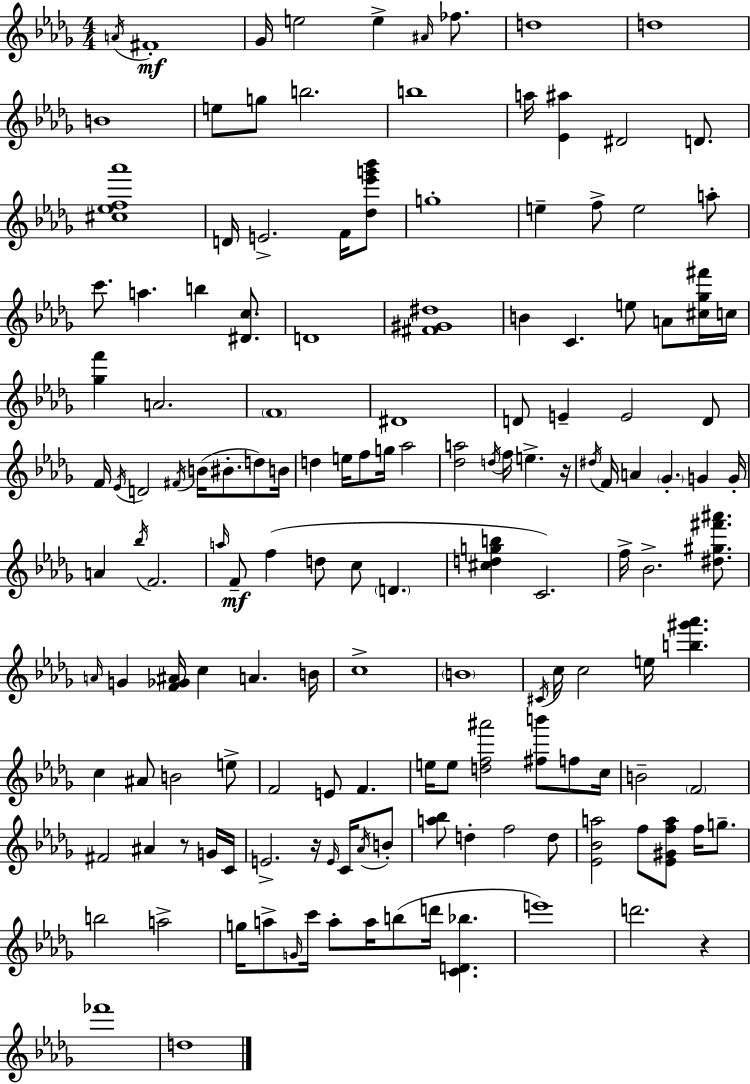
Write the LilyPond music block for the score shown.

{
  \clef treble
  \numericTimeSignature
  \time 4/4
  \key bes \minor
  \acciaccatura { a'16 }\mf fis'1-. | ges'16 e''2 e''4-> \grace { ais'16 } fes''8. | d''1 | d''1 | \break b'1 | e''8 g''8 b''2. | b''1 | a''16 <ees' ais''>4 dis'2 d'8. | \break <cis'' ees'' f'' aes'''>1 | d'16 e'2.-> f'16 <des'' ees''' g''' bes'''>8 | g''1-. | e''4-- f''8-> e''2 a''8-. | \break c'''8. a''4. b''4 <dis' c''>8. | d'1 | <fis' gis' dis''>1 | b'4 c'4. e''8 a'8 <cis'' ges'' fis'''>16 c''16 | \break <ges'' f'''>4 a'2. | \parenthesize f'1 | dis'1 | d'8 e'4-- e'2 d'8 | \break f'16 \acciaccatura { ees'16 } d'2 \acciaccatura { fis'16 } b'16( bis'8.-. d''8) b'16 | d''4 e''16 f''8 g''16 aes''2 | <des'' a''>2 \acciaccatura { d''16 } f''16 e''4.-> r16 | \acciaccatura { dis''16 } f'16 a'4 \parenthesize ges'4.-. g'4 g'16-. | \break a'4 \acciaccatura { bes''16 } f'2. | \grace { a''16 }\mf f'8-- f''4( d''8 c''8 \parenthesize d'4. | <cis'' d'' g'' b''>4 c'2.) | f''16-> bes'2.-> <dis'' gis'' fis''' ais'''>8. | \break \grace { a'16 } g'4 <f' ges' ais'>16 c''4 a'4. b'16 | c''1-> | \parenthesize b'1 | \acciaccatura { cis'16 } c''16 c''2 e''16 <b'' gis''' aes'''>4. | \break c''4 ais'8 b'2 e''8-> | f'2 e'8 f'4. | e''16 e''8 <d'' f'' ais'''>2 <fis'' b'''>8 f''8 c''16 | b'2-- \parenthesize f'2 | \break fis'2 ais'4 r8 g'16 c'16 | e'2.-> r16 \grace { e'16 } c'16 \acciaccatura { aes'16 } b'8-. | <a'' bes''>8 d''4-. f''2 d''8 | <ees' bes' a''>2 f''8 <ees' gis' f'' a''>8 f''16 g''8.-- | \break b''2 a''2-> | g''16 a''8-> \grace { g'16 } c'''16 a''8-. a''16 b''8( d'''16 <c' d' bes''>4. | e'''1) | d'''2. r4 | \break fes'''1 | d''1 | \bar "|."
}